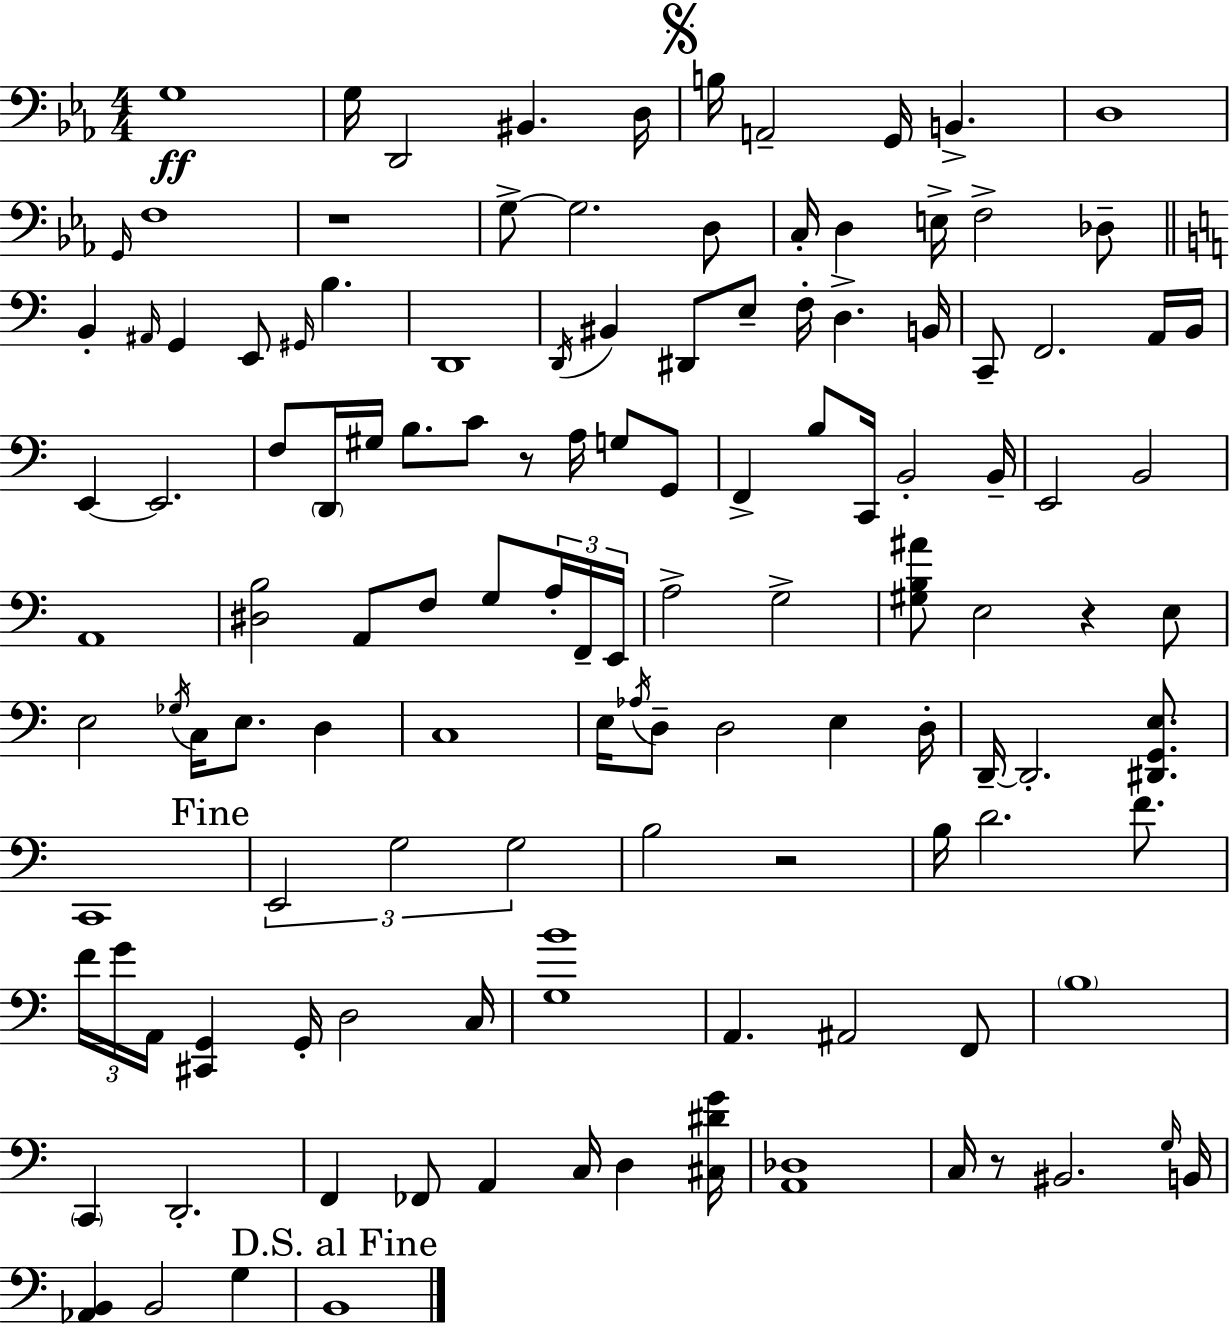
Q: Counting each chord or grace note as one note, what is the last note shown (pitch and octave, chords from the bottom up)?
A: B2